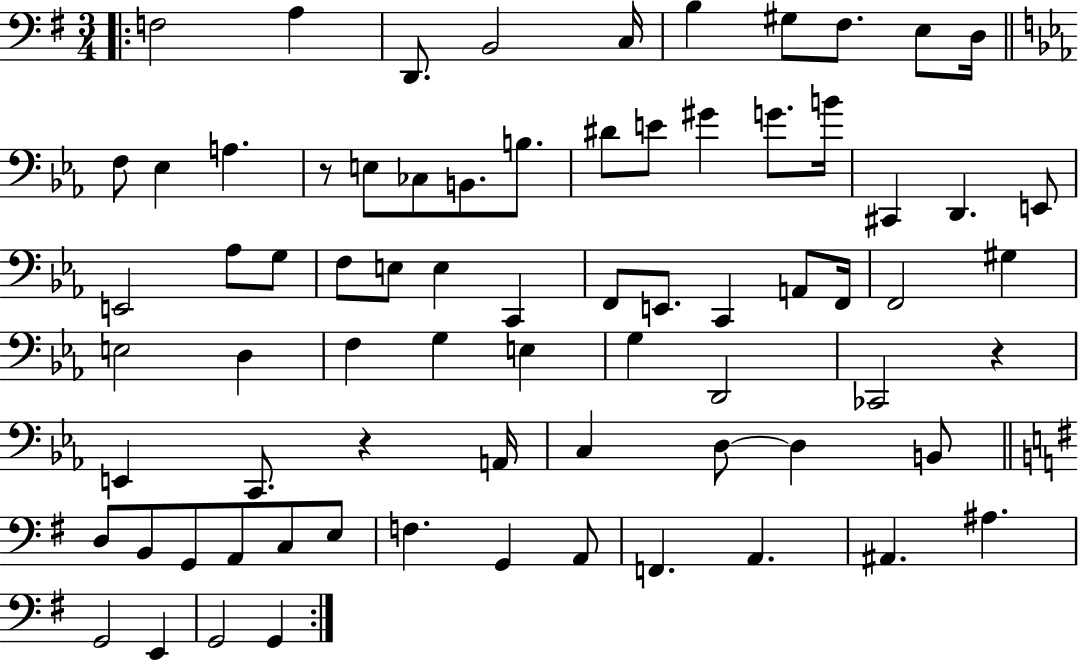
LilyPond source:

{
  \clef bass
  \numericTimeSignature
  \time 3/4
  \key g \major
  \repeat volta 2 { \bar ".|:" f2 a4 | d,8. b,2 c16 | b4 gis8 fis8. e8 d16 | \bar "||" \break \key c \minor f8 ees4 a4. | r8 e8 ces8 b,8. b8. | dis'8 e'8 gis'4 g'8. b'16 | cis,4 d,4. e,8 | \break e,2 aes8 g8 | f8 e8 e4 c,4 | f,8 e,8. c,4 a,8 f,16 | f,2 gis4 | \break e2 d4 | f4 g4 e4 | g4 d,2 | ces,2 r4 | \break e,4 c,8. r4 a,16 | c4 d8~ d4 b,8 | \bar "||" \break \key e \minor d8 b,8 g,8 a,8 c8 e8 | f4. g,4 a,8 | f,4. a,4. | ais,4. ais4. | \break g,2 e,4 | g,2 g,4 | }
}